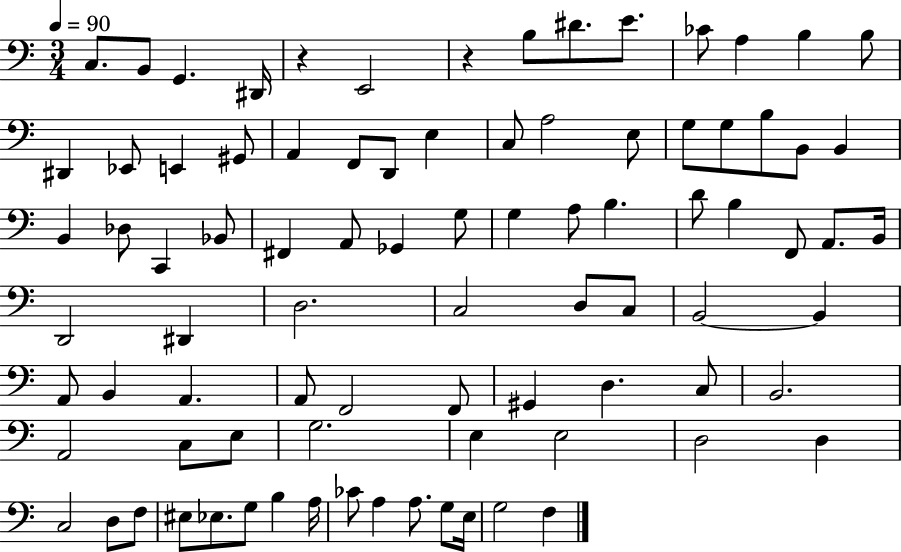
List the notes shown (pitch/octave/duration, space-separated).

C3/e. B2/e G2/q. D#2/s R/q E2/h R/q B3/e D#4/e. E4/e. Cb4/e A3/q B3/q B3/e D#2/q Eb2/e E2/q G#2/e A2/q F2/e D2/e E3/q C3/e A3/h E3/e G3/e G3/e B3/e B2/e B2/q B2/q Db3/e C2/q Bb2/e F#2/q A2/e Gb2/q G3/e G3/q A3/e B3/q. D4/e B3/q F2/e A2/e. B2/s D2/h D#2/q D3/h. C3/h D3/e C3/e B2/h B2/q A2/e B2/q A2/q. A2/e F2/h F2/e G#2/q D3/q. C3/e B2/h. A2/h C3/e E3/e G3/h. E3/q E3/h D3/h D3/q C3/h D3/e F3/e E#3/e Eb3/e. G3/e B3/q A3/s Cb4/e A3/q A3/e. G3/e E3/s G3/h F3/q